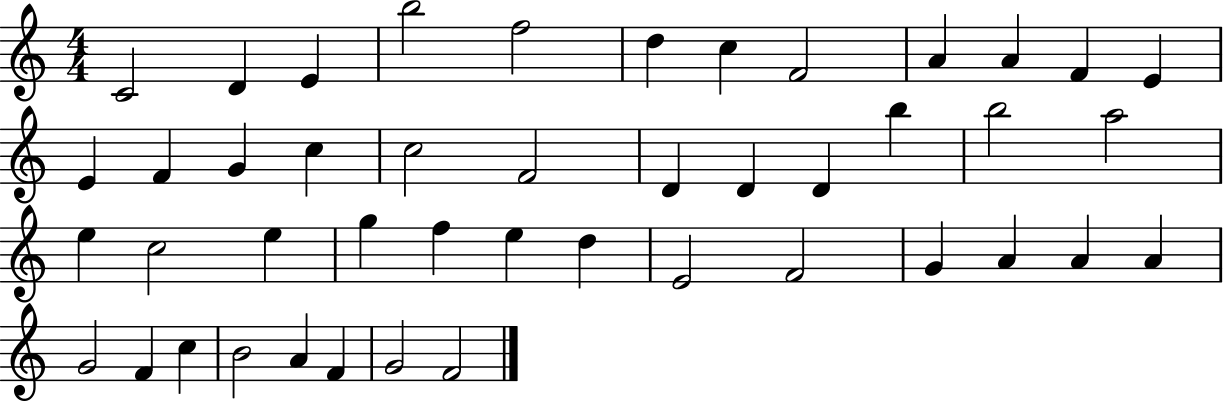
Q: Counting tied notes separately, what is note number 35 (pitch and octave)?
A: A4